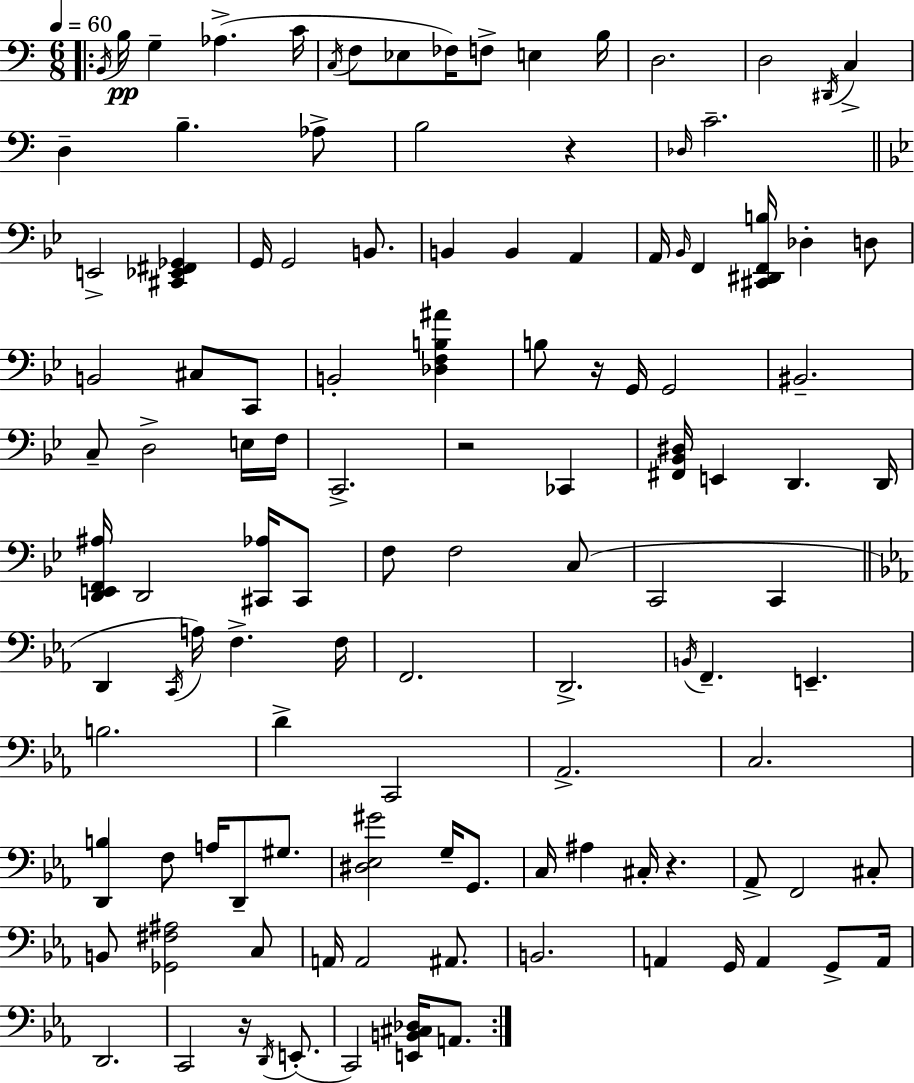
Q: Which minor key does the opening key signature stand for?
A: A minor